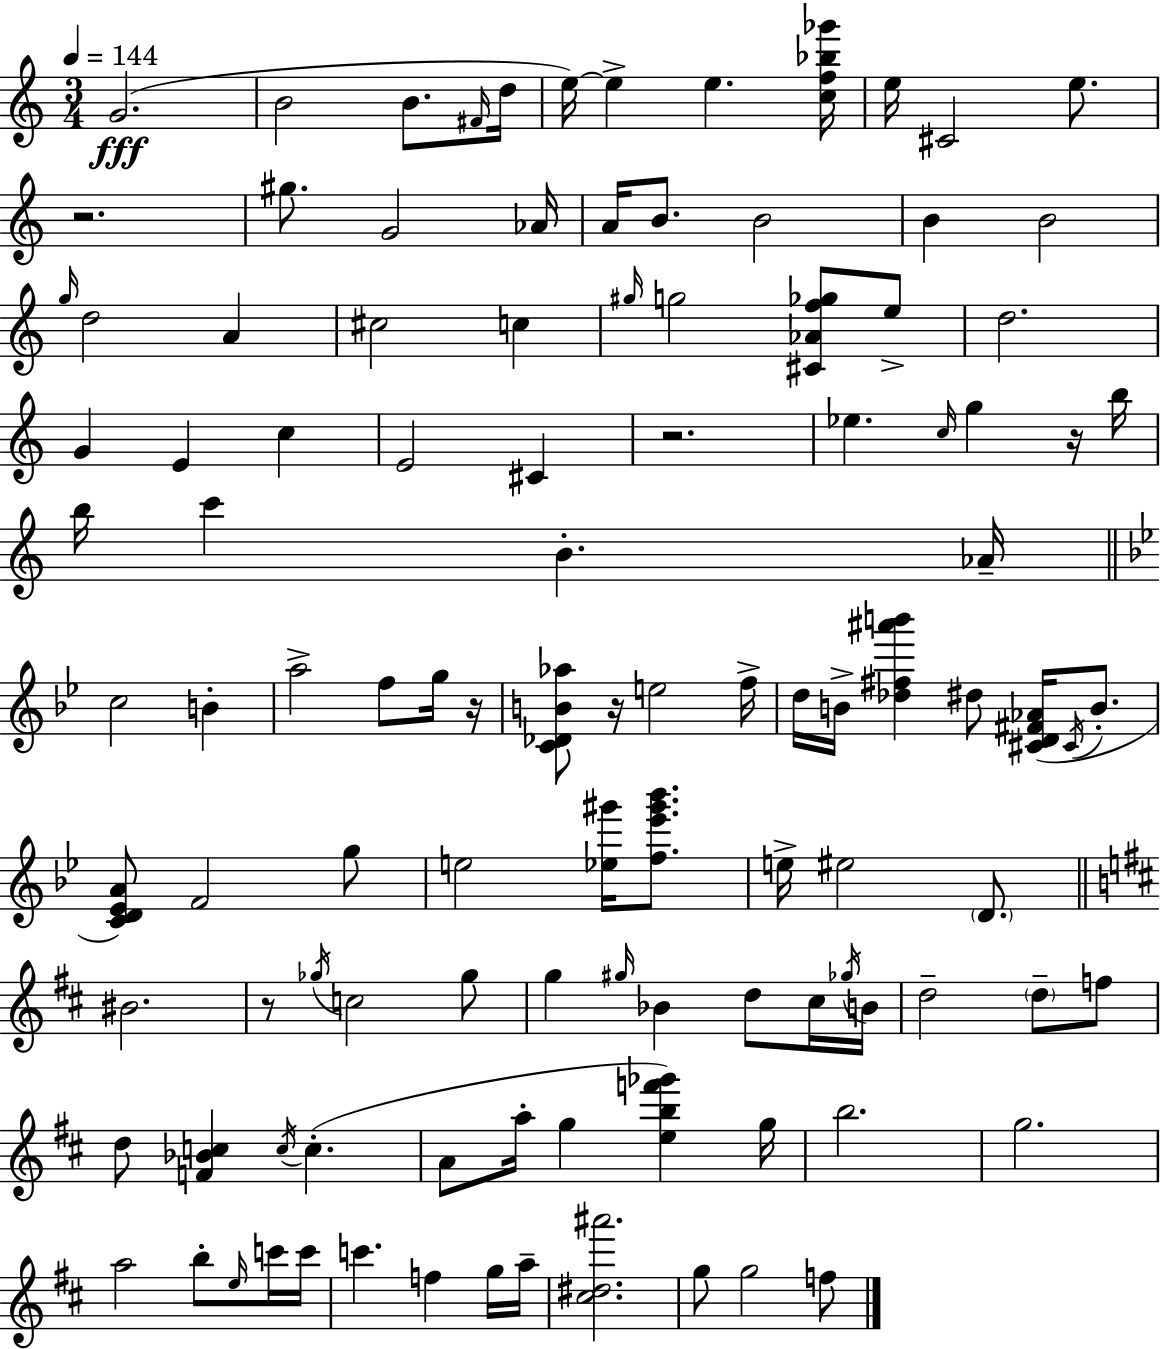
{
  \clef treble
  \numericTimeSignature
  \time 3/4
  \key a \minor
  \tempo 4 = 144
  g'2.(\fff | b'2 b'8. \grace { fis'16 } d''16 | e''16~) e''4-> e''4. <c'' f'' bes'' ges'''>16 | e''16 cis'2 e''8. | \break r2. | gis''8. g'2 aes'16 | a'16 b'8. b'2 | b'4 b'2 | \break \grace { g''16 } d''2 a'4 | cis''2 c''4 | \grace { gis''16 } g''2 <cis' aes' f'' ges''>8 e''8-> | d''2. | \break g'4 e'4 c''4 | e'2 cis'4 | r2. | ees''4. \grace { c''16 } g''4 r16 b''16 | \break b''16 c'''4 b'4.-. aes'16-- | \bar "||" \break \key bes \major c''2 b'4-. | a''2-> f''8 g''16 r16 | <c' des' b' aes''>8 r16 e''2 f''16-> | d''16 b'16-> <des'' fis'' ais''' b'''>4 dis''8 <cis' d' fis' aes'>16( \acciaccatura { cis'16 } b'8.-. | \break <c' d' ees' a'>8) f'2 g''8 | e''2 <ees'' gis'''>16 <f'' ees''' gis''' bes'''>8. | e''16-> eis''2 \parenthesize d'8. | \bar "||" \break \key d \major bis'2. | r8 \acciaccatura { ges''16 } c''2 ges''8 | g''4 \grace { gis''16 } bes'4 d''8 cis''16 \acciaccatura { ges''16 } b'16 | d''2-- \parenthesize d''8-- f''8 | \break d''8 <f' bes' c''>4 \acciaccatura { c''16 } c''4.-.( | a'8 a''16-. g''4 <e'' b'' f''' ges'''>4) g''16 | b''2. | g''2. | \break a''2 b''8-. \grace { e''16 } c'''16 c'''16 | c'''4. f''4 g''16 a''16-- | <cis'' dis'' ais'''>2. | g''8 g''2 f''8 | \break \bar "|."
}